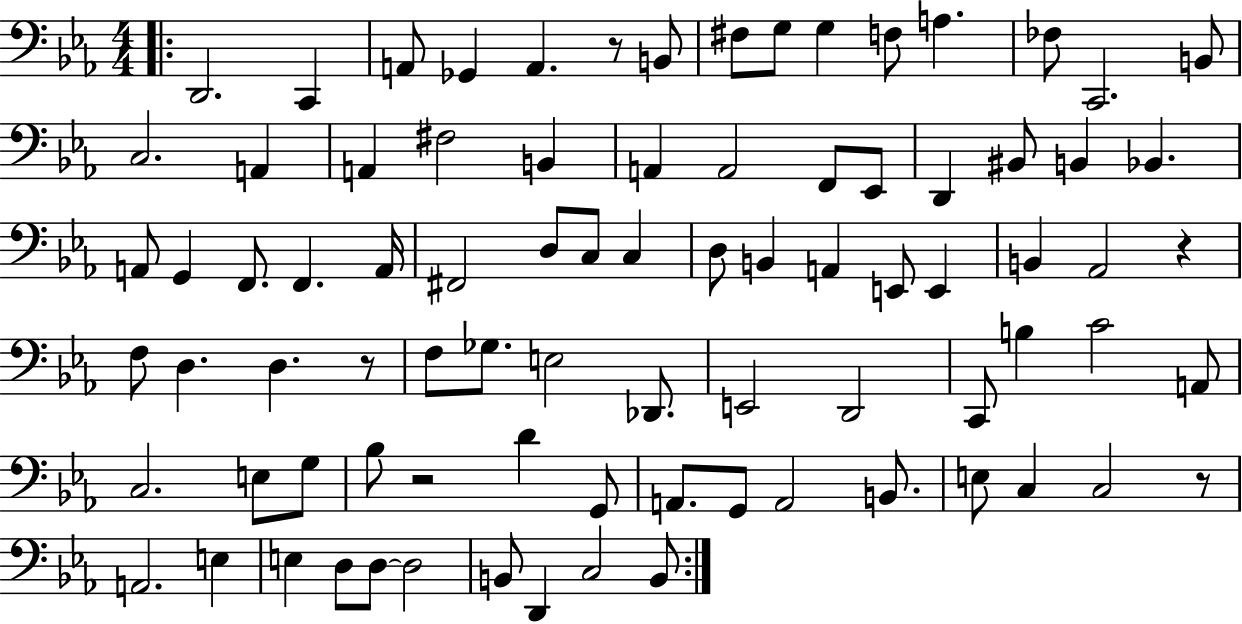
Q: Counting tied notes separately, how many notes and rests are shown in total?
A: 84